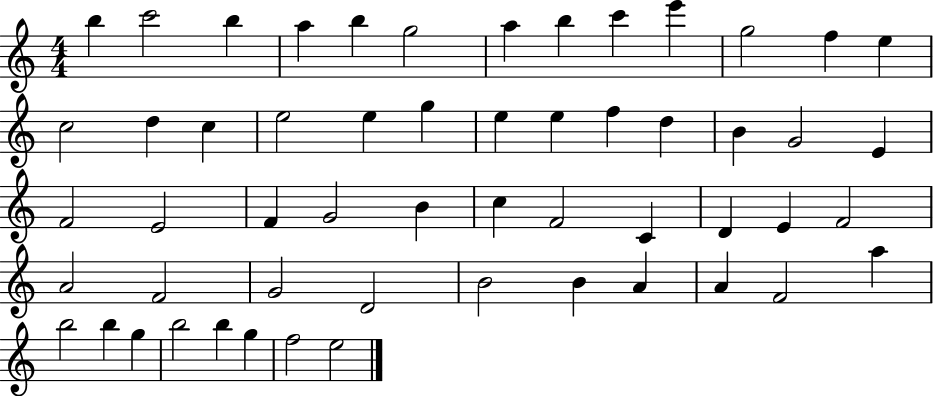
{
  \clef treble
  \numericTimeSignature
  \time 4/4
  \key c \major
  b''4 c'''2 b''4 | a''4 b''4 g''2 | a''4 b''4 c'''4 e'''4 | g''2 f''4 e''4 | \break c''2 d''4 c''4 | e''2 e''4 g''4 | e''4 e''4 f''4 d''4 | b'4 g'2 e'4 | \break f'2 e'2 | f'4 g'2 b'4 | c''4 f'2 c'4 | d'4 e'4 f'2 | \break a'2 f'2 | g'2 d'2 | b'2 b'4 a'4 | a'4 f'2 a''4 | \break b''2 b''4 g''4 | b''2 b''4 g''4 | f''2 e''2 | \bar "|."
}